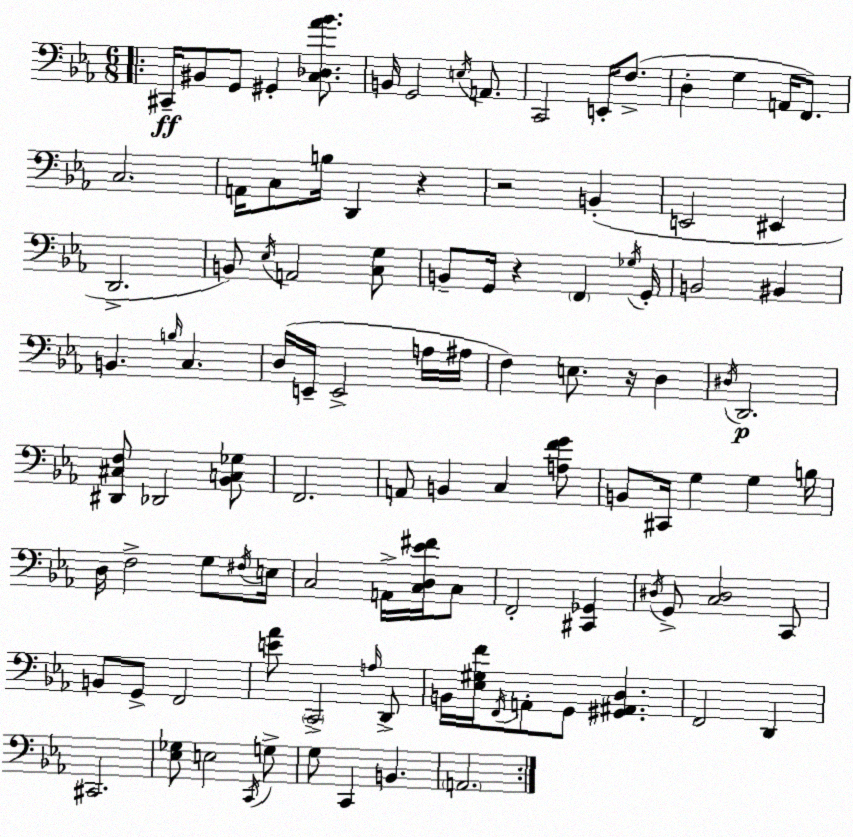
X:1
T:
M:6/8
L:1/8
K:Cm clef=bass
|: !ff!!tenuto!^C,,/2 ^B,, G,, .^G,,2 [=C,_D,A_B]3/2 | =B,,/2 G,,4 {/=E,/2} =A,,3/2 | C,,4 .=E,,/2 (!accent!F,3/2 | .D,2 G,2 =A,,/2 F,,3/2) |
C,6 | =A,,/2 C, =B,/2 D,,2 z2 | z4 (.=B,,2 | =E,,4 ^E,,2 |
!accent!D,,6 | =B,,) {/E,/2} =A,,4 [C,G,] | !tenuto!=B,, G,,/2 z2 F,,2 {/_G,/2} .=G,,/2 | =B,,4 ^B,,2 |
=B,,3 {=B,/2} C,3 | (D,/2 !tenuto!=E,,/2 !accent!=E,,4 =A,/2 ^A,/2 | F,2) =E,3/2 z/2 D,2 | {/^D,/2} !p!=D,,6 |
[^D,,^C,F,] _D,,4 [B,,=C,_G,] | F,,6 | =A,, =B,,2 C,2 [=A,FG] | =B,, ^C,,/2 G,2 G,2 =B,/2 |
D,/2 !accent!F,4 G, {/^F,/2} =E,/2 | C,4 !accent!=A,,/2 [C,D,E^F]/2 C, | .F,,4 [^C,,_G,,]2 | {/^D,/2} !accent!G,, [C,^D,]4 C,, |
=B,, !accent!G,, F,,4 | [=EA] !accent!C,,4 {=A,/2} !accent!D,, | =B,,/2 [E,^G,F]/2 {/F,,/2} .=A,, =G,, [^G,,^A,,D,]3 | F,,4 D,,2 |
^C,,6 | [E,_G,] =E,4 {/C,,/2} !accent!=G, | G, C,,2 =B,,3 | =A,,6 :|